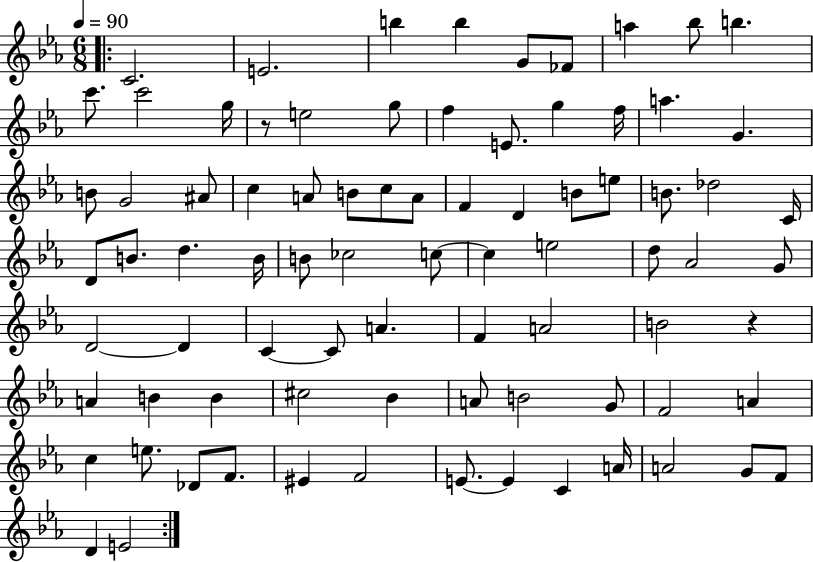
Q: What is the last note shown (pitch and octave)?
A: E4